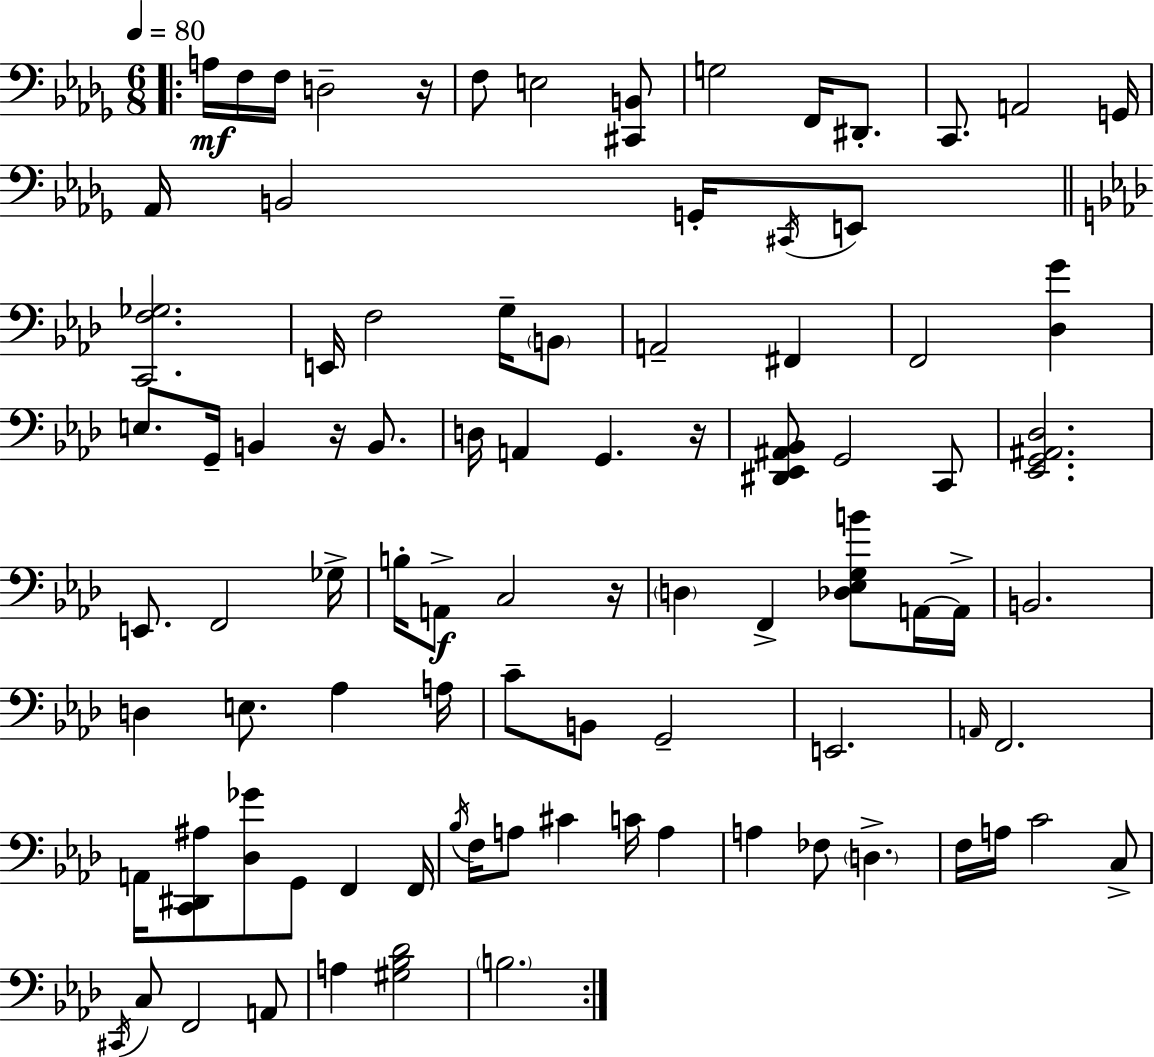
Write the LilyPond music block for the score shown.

{
  \clef bass
  \numericTimeSignature
  \time 6/8
  \key bes \minor
  \tempo 4 = 80
  \repeat volta 2 { \bar ".|:" a16\mf f16 f16 d2-- r16 | f8 e2 <cis, b,>8 | g2 f,16 dis,8.-. | c,8. a,2 g,16 | \break aes,16 b,2 g,16-. \acciaccatura { cis,16 } e,8 | \bar "||" \break \key aes \major <c, f ges>2. | e,16 f2 g16-- \parenthesize b,8 | a,2-- fis,4 | f,2 <des g'>4 | \break e8. g,16-- b,4 r16 b,8. | d16 a,4 g,4. r16 | <dis, ees, ais, bes,>8 g,2 c,8 | <ees, g, ais, des>2. | \break e,8. f,2 ges16-> | b16-. a,8->\f c2 r16 | \parenthesize d4 f,4-> <des ees g b'>8 a,16~ a,16-> | b,2. | \break d4 e8. aes4 a16 | c'8-- b,8 g,2-- | e,2. | \grace { a,16 } f,2. | \break a,16 <c, dis, ais>8 <des ges'>8 g,8 f,4 f,16 | \acciaccatura { bes16 } f16 a8 cis'4 c'16 a4 | a4 fes8 \parenthesize d4.-> | f16 a16 c'2 c8-> | \break \acciaccatura { cis,16 } c8 f,2 a,8 | a4 <gis bes des'>2 | \parenthesize b2. | }
}